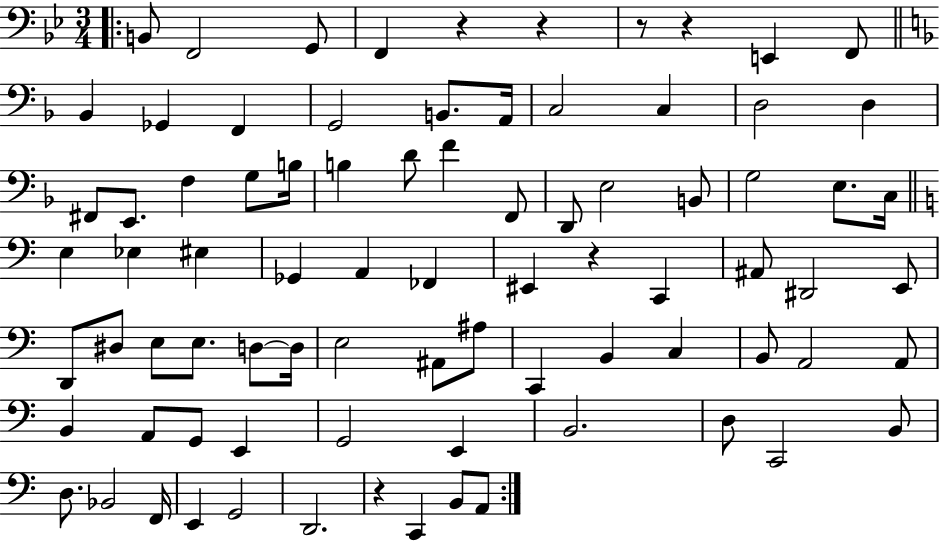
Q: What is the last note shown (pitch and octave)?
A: A2